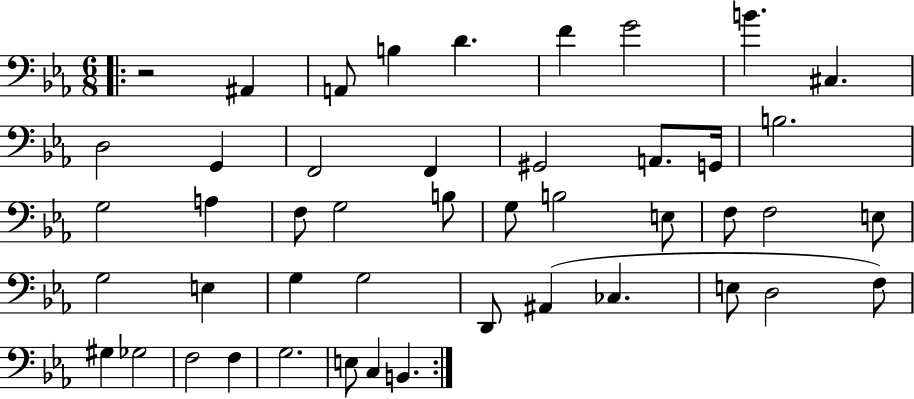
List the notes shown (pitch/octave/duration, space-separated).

R/h A#2/q A2/e B3/q D4/q. F4/q G4/h B4/q. C#3/q. D3/h G2/q F2/h F2/q G#2/h A2/e. G2/s B3/h. G3/h A3/q F3/e G3/h B3/e G3/e B3/h E3/e F3/e F3/h E3/e G3/h E3/q G3/q G3/h D2/e A#2/q Cb3/q. E3/e D3/h F3/e G#3/q Gb3/h F3/h F3/q G3/h. E3/e C3/q B2/q.